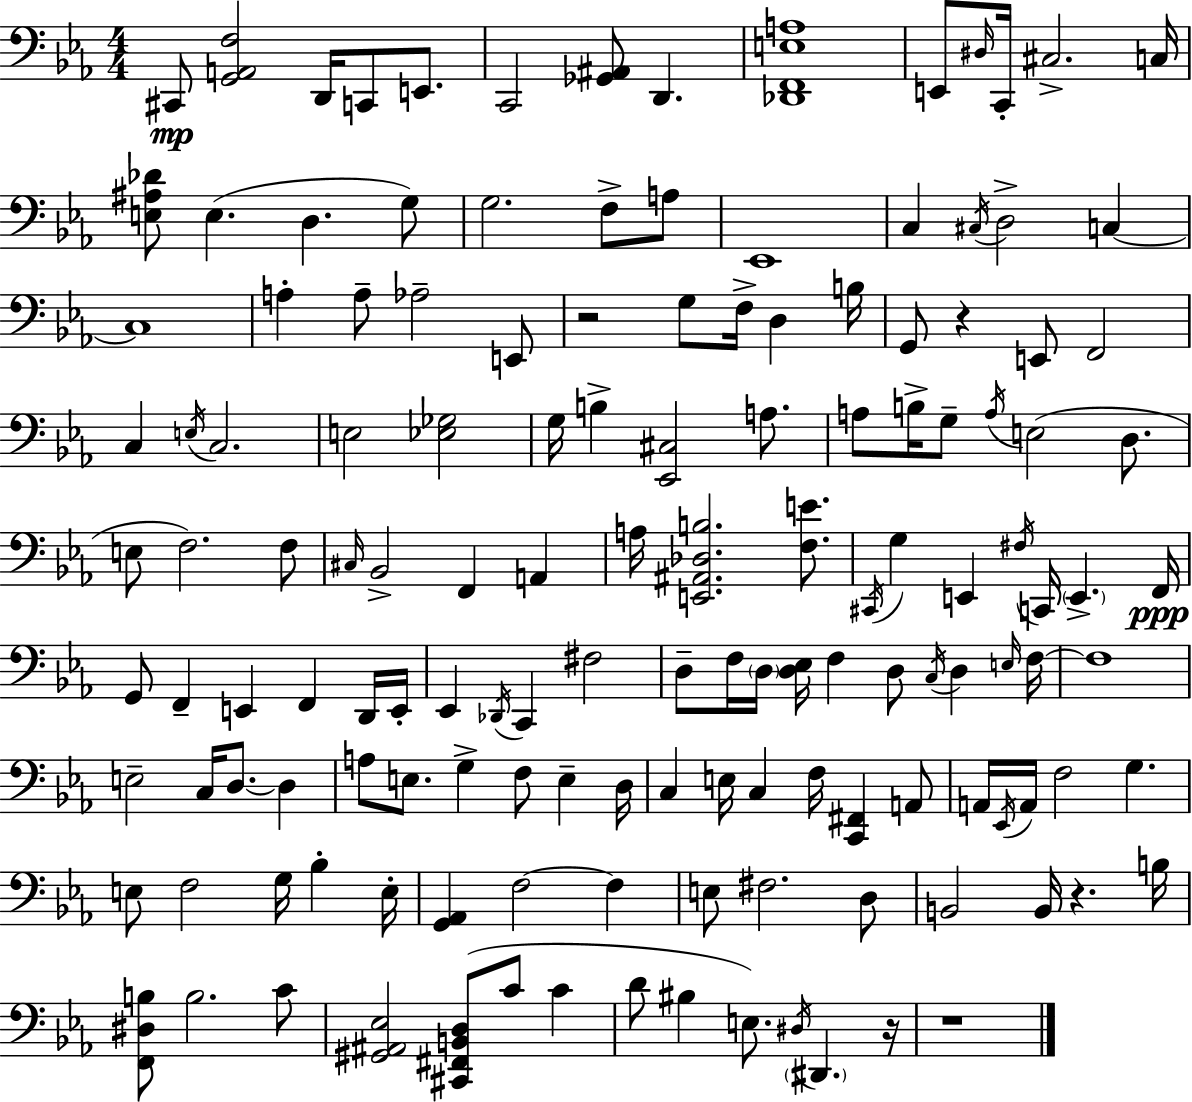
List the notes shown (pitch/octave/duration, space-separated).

C#2/e [G2,A2,F3]/h D2/s C2/e E2/e. C2/h [Gb2,A#2]/e D2/q. [Db2,F2,E3,A3]/w E2/e {D#3/s} C2/s C#3/h. C3/s [E3,A#3,Db4]/e E3/q. D3/q. G3/e G3/h. F3/e A3/e Eb2/w C3/q {C#3/s} D3/h C3/q C3/w A3/q A3/e Ab3/h E2/e R/h G3/e F3/s D3/q B3/s G2/e R/q E2/e F2/h C3/q {E3/s} C3/h. E3/h [Eb3,Gb3]/h G3/s B3/q [Eb2,C#3]/h A3/e. A3/e B3/s G3/e {A3/s} E3/h D3/e. E3/e F3/h. F3/e {C#3/s} Bb2/h F2/q A2/q A3/s [E2,A#2,Db3,B3]/h. [F3,E4]/e. {C#2/s} G3/q E2/q {F#3/s} C2/s E2/q. F2/s G2/e F2/q E2/q F2/q D2/s E2/s Eb2/q {Db2/s} C2/q F#3/h D3/e F3/s D3/s [D3,Eb3]/s F3/q D3/e {C3/s} D3/q {E3/s} F3/s F3/w E3/h C3/s D3/e. D3/q A3/e E3/e. G3/q F3/e E3/q D3/s C3/q E3/s C3/q F3/s [C2,F#2]/q A2/e A2/s {Eb2/s} A2/s F3/h G3/q. E3/e F3/h G3/s Bb3/q E3/s [G2,Ab2]/q F3/h F3/q E3/e F#3/h. D3/e B2/h B2/s R/q. B3/s [F2,D#3,B3]/e B3/h. C4/e [G#2,A#2,Eb3]/h [C#2,F#2,B2,D3]/e C4/e C4/q D4/e B#3/q E3/e. {D#3/s} D#2/q. R/s R/w